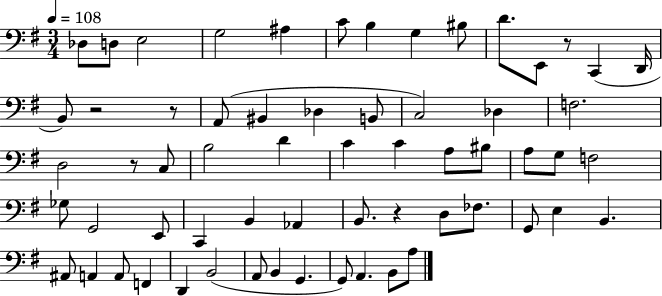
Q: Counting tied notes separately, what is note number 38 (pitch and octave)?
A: Ab2